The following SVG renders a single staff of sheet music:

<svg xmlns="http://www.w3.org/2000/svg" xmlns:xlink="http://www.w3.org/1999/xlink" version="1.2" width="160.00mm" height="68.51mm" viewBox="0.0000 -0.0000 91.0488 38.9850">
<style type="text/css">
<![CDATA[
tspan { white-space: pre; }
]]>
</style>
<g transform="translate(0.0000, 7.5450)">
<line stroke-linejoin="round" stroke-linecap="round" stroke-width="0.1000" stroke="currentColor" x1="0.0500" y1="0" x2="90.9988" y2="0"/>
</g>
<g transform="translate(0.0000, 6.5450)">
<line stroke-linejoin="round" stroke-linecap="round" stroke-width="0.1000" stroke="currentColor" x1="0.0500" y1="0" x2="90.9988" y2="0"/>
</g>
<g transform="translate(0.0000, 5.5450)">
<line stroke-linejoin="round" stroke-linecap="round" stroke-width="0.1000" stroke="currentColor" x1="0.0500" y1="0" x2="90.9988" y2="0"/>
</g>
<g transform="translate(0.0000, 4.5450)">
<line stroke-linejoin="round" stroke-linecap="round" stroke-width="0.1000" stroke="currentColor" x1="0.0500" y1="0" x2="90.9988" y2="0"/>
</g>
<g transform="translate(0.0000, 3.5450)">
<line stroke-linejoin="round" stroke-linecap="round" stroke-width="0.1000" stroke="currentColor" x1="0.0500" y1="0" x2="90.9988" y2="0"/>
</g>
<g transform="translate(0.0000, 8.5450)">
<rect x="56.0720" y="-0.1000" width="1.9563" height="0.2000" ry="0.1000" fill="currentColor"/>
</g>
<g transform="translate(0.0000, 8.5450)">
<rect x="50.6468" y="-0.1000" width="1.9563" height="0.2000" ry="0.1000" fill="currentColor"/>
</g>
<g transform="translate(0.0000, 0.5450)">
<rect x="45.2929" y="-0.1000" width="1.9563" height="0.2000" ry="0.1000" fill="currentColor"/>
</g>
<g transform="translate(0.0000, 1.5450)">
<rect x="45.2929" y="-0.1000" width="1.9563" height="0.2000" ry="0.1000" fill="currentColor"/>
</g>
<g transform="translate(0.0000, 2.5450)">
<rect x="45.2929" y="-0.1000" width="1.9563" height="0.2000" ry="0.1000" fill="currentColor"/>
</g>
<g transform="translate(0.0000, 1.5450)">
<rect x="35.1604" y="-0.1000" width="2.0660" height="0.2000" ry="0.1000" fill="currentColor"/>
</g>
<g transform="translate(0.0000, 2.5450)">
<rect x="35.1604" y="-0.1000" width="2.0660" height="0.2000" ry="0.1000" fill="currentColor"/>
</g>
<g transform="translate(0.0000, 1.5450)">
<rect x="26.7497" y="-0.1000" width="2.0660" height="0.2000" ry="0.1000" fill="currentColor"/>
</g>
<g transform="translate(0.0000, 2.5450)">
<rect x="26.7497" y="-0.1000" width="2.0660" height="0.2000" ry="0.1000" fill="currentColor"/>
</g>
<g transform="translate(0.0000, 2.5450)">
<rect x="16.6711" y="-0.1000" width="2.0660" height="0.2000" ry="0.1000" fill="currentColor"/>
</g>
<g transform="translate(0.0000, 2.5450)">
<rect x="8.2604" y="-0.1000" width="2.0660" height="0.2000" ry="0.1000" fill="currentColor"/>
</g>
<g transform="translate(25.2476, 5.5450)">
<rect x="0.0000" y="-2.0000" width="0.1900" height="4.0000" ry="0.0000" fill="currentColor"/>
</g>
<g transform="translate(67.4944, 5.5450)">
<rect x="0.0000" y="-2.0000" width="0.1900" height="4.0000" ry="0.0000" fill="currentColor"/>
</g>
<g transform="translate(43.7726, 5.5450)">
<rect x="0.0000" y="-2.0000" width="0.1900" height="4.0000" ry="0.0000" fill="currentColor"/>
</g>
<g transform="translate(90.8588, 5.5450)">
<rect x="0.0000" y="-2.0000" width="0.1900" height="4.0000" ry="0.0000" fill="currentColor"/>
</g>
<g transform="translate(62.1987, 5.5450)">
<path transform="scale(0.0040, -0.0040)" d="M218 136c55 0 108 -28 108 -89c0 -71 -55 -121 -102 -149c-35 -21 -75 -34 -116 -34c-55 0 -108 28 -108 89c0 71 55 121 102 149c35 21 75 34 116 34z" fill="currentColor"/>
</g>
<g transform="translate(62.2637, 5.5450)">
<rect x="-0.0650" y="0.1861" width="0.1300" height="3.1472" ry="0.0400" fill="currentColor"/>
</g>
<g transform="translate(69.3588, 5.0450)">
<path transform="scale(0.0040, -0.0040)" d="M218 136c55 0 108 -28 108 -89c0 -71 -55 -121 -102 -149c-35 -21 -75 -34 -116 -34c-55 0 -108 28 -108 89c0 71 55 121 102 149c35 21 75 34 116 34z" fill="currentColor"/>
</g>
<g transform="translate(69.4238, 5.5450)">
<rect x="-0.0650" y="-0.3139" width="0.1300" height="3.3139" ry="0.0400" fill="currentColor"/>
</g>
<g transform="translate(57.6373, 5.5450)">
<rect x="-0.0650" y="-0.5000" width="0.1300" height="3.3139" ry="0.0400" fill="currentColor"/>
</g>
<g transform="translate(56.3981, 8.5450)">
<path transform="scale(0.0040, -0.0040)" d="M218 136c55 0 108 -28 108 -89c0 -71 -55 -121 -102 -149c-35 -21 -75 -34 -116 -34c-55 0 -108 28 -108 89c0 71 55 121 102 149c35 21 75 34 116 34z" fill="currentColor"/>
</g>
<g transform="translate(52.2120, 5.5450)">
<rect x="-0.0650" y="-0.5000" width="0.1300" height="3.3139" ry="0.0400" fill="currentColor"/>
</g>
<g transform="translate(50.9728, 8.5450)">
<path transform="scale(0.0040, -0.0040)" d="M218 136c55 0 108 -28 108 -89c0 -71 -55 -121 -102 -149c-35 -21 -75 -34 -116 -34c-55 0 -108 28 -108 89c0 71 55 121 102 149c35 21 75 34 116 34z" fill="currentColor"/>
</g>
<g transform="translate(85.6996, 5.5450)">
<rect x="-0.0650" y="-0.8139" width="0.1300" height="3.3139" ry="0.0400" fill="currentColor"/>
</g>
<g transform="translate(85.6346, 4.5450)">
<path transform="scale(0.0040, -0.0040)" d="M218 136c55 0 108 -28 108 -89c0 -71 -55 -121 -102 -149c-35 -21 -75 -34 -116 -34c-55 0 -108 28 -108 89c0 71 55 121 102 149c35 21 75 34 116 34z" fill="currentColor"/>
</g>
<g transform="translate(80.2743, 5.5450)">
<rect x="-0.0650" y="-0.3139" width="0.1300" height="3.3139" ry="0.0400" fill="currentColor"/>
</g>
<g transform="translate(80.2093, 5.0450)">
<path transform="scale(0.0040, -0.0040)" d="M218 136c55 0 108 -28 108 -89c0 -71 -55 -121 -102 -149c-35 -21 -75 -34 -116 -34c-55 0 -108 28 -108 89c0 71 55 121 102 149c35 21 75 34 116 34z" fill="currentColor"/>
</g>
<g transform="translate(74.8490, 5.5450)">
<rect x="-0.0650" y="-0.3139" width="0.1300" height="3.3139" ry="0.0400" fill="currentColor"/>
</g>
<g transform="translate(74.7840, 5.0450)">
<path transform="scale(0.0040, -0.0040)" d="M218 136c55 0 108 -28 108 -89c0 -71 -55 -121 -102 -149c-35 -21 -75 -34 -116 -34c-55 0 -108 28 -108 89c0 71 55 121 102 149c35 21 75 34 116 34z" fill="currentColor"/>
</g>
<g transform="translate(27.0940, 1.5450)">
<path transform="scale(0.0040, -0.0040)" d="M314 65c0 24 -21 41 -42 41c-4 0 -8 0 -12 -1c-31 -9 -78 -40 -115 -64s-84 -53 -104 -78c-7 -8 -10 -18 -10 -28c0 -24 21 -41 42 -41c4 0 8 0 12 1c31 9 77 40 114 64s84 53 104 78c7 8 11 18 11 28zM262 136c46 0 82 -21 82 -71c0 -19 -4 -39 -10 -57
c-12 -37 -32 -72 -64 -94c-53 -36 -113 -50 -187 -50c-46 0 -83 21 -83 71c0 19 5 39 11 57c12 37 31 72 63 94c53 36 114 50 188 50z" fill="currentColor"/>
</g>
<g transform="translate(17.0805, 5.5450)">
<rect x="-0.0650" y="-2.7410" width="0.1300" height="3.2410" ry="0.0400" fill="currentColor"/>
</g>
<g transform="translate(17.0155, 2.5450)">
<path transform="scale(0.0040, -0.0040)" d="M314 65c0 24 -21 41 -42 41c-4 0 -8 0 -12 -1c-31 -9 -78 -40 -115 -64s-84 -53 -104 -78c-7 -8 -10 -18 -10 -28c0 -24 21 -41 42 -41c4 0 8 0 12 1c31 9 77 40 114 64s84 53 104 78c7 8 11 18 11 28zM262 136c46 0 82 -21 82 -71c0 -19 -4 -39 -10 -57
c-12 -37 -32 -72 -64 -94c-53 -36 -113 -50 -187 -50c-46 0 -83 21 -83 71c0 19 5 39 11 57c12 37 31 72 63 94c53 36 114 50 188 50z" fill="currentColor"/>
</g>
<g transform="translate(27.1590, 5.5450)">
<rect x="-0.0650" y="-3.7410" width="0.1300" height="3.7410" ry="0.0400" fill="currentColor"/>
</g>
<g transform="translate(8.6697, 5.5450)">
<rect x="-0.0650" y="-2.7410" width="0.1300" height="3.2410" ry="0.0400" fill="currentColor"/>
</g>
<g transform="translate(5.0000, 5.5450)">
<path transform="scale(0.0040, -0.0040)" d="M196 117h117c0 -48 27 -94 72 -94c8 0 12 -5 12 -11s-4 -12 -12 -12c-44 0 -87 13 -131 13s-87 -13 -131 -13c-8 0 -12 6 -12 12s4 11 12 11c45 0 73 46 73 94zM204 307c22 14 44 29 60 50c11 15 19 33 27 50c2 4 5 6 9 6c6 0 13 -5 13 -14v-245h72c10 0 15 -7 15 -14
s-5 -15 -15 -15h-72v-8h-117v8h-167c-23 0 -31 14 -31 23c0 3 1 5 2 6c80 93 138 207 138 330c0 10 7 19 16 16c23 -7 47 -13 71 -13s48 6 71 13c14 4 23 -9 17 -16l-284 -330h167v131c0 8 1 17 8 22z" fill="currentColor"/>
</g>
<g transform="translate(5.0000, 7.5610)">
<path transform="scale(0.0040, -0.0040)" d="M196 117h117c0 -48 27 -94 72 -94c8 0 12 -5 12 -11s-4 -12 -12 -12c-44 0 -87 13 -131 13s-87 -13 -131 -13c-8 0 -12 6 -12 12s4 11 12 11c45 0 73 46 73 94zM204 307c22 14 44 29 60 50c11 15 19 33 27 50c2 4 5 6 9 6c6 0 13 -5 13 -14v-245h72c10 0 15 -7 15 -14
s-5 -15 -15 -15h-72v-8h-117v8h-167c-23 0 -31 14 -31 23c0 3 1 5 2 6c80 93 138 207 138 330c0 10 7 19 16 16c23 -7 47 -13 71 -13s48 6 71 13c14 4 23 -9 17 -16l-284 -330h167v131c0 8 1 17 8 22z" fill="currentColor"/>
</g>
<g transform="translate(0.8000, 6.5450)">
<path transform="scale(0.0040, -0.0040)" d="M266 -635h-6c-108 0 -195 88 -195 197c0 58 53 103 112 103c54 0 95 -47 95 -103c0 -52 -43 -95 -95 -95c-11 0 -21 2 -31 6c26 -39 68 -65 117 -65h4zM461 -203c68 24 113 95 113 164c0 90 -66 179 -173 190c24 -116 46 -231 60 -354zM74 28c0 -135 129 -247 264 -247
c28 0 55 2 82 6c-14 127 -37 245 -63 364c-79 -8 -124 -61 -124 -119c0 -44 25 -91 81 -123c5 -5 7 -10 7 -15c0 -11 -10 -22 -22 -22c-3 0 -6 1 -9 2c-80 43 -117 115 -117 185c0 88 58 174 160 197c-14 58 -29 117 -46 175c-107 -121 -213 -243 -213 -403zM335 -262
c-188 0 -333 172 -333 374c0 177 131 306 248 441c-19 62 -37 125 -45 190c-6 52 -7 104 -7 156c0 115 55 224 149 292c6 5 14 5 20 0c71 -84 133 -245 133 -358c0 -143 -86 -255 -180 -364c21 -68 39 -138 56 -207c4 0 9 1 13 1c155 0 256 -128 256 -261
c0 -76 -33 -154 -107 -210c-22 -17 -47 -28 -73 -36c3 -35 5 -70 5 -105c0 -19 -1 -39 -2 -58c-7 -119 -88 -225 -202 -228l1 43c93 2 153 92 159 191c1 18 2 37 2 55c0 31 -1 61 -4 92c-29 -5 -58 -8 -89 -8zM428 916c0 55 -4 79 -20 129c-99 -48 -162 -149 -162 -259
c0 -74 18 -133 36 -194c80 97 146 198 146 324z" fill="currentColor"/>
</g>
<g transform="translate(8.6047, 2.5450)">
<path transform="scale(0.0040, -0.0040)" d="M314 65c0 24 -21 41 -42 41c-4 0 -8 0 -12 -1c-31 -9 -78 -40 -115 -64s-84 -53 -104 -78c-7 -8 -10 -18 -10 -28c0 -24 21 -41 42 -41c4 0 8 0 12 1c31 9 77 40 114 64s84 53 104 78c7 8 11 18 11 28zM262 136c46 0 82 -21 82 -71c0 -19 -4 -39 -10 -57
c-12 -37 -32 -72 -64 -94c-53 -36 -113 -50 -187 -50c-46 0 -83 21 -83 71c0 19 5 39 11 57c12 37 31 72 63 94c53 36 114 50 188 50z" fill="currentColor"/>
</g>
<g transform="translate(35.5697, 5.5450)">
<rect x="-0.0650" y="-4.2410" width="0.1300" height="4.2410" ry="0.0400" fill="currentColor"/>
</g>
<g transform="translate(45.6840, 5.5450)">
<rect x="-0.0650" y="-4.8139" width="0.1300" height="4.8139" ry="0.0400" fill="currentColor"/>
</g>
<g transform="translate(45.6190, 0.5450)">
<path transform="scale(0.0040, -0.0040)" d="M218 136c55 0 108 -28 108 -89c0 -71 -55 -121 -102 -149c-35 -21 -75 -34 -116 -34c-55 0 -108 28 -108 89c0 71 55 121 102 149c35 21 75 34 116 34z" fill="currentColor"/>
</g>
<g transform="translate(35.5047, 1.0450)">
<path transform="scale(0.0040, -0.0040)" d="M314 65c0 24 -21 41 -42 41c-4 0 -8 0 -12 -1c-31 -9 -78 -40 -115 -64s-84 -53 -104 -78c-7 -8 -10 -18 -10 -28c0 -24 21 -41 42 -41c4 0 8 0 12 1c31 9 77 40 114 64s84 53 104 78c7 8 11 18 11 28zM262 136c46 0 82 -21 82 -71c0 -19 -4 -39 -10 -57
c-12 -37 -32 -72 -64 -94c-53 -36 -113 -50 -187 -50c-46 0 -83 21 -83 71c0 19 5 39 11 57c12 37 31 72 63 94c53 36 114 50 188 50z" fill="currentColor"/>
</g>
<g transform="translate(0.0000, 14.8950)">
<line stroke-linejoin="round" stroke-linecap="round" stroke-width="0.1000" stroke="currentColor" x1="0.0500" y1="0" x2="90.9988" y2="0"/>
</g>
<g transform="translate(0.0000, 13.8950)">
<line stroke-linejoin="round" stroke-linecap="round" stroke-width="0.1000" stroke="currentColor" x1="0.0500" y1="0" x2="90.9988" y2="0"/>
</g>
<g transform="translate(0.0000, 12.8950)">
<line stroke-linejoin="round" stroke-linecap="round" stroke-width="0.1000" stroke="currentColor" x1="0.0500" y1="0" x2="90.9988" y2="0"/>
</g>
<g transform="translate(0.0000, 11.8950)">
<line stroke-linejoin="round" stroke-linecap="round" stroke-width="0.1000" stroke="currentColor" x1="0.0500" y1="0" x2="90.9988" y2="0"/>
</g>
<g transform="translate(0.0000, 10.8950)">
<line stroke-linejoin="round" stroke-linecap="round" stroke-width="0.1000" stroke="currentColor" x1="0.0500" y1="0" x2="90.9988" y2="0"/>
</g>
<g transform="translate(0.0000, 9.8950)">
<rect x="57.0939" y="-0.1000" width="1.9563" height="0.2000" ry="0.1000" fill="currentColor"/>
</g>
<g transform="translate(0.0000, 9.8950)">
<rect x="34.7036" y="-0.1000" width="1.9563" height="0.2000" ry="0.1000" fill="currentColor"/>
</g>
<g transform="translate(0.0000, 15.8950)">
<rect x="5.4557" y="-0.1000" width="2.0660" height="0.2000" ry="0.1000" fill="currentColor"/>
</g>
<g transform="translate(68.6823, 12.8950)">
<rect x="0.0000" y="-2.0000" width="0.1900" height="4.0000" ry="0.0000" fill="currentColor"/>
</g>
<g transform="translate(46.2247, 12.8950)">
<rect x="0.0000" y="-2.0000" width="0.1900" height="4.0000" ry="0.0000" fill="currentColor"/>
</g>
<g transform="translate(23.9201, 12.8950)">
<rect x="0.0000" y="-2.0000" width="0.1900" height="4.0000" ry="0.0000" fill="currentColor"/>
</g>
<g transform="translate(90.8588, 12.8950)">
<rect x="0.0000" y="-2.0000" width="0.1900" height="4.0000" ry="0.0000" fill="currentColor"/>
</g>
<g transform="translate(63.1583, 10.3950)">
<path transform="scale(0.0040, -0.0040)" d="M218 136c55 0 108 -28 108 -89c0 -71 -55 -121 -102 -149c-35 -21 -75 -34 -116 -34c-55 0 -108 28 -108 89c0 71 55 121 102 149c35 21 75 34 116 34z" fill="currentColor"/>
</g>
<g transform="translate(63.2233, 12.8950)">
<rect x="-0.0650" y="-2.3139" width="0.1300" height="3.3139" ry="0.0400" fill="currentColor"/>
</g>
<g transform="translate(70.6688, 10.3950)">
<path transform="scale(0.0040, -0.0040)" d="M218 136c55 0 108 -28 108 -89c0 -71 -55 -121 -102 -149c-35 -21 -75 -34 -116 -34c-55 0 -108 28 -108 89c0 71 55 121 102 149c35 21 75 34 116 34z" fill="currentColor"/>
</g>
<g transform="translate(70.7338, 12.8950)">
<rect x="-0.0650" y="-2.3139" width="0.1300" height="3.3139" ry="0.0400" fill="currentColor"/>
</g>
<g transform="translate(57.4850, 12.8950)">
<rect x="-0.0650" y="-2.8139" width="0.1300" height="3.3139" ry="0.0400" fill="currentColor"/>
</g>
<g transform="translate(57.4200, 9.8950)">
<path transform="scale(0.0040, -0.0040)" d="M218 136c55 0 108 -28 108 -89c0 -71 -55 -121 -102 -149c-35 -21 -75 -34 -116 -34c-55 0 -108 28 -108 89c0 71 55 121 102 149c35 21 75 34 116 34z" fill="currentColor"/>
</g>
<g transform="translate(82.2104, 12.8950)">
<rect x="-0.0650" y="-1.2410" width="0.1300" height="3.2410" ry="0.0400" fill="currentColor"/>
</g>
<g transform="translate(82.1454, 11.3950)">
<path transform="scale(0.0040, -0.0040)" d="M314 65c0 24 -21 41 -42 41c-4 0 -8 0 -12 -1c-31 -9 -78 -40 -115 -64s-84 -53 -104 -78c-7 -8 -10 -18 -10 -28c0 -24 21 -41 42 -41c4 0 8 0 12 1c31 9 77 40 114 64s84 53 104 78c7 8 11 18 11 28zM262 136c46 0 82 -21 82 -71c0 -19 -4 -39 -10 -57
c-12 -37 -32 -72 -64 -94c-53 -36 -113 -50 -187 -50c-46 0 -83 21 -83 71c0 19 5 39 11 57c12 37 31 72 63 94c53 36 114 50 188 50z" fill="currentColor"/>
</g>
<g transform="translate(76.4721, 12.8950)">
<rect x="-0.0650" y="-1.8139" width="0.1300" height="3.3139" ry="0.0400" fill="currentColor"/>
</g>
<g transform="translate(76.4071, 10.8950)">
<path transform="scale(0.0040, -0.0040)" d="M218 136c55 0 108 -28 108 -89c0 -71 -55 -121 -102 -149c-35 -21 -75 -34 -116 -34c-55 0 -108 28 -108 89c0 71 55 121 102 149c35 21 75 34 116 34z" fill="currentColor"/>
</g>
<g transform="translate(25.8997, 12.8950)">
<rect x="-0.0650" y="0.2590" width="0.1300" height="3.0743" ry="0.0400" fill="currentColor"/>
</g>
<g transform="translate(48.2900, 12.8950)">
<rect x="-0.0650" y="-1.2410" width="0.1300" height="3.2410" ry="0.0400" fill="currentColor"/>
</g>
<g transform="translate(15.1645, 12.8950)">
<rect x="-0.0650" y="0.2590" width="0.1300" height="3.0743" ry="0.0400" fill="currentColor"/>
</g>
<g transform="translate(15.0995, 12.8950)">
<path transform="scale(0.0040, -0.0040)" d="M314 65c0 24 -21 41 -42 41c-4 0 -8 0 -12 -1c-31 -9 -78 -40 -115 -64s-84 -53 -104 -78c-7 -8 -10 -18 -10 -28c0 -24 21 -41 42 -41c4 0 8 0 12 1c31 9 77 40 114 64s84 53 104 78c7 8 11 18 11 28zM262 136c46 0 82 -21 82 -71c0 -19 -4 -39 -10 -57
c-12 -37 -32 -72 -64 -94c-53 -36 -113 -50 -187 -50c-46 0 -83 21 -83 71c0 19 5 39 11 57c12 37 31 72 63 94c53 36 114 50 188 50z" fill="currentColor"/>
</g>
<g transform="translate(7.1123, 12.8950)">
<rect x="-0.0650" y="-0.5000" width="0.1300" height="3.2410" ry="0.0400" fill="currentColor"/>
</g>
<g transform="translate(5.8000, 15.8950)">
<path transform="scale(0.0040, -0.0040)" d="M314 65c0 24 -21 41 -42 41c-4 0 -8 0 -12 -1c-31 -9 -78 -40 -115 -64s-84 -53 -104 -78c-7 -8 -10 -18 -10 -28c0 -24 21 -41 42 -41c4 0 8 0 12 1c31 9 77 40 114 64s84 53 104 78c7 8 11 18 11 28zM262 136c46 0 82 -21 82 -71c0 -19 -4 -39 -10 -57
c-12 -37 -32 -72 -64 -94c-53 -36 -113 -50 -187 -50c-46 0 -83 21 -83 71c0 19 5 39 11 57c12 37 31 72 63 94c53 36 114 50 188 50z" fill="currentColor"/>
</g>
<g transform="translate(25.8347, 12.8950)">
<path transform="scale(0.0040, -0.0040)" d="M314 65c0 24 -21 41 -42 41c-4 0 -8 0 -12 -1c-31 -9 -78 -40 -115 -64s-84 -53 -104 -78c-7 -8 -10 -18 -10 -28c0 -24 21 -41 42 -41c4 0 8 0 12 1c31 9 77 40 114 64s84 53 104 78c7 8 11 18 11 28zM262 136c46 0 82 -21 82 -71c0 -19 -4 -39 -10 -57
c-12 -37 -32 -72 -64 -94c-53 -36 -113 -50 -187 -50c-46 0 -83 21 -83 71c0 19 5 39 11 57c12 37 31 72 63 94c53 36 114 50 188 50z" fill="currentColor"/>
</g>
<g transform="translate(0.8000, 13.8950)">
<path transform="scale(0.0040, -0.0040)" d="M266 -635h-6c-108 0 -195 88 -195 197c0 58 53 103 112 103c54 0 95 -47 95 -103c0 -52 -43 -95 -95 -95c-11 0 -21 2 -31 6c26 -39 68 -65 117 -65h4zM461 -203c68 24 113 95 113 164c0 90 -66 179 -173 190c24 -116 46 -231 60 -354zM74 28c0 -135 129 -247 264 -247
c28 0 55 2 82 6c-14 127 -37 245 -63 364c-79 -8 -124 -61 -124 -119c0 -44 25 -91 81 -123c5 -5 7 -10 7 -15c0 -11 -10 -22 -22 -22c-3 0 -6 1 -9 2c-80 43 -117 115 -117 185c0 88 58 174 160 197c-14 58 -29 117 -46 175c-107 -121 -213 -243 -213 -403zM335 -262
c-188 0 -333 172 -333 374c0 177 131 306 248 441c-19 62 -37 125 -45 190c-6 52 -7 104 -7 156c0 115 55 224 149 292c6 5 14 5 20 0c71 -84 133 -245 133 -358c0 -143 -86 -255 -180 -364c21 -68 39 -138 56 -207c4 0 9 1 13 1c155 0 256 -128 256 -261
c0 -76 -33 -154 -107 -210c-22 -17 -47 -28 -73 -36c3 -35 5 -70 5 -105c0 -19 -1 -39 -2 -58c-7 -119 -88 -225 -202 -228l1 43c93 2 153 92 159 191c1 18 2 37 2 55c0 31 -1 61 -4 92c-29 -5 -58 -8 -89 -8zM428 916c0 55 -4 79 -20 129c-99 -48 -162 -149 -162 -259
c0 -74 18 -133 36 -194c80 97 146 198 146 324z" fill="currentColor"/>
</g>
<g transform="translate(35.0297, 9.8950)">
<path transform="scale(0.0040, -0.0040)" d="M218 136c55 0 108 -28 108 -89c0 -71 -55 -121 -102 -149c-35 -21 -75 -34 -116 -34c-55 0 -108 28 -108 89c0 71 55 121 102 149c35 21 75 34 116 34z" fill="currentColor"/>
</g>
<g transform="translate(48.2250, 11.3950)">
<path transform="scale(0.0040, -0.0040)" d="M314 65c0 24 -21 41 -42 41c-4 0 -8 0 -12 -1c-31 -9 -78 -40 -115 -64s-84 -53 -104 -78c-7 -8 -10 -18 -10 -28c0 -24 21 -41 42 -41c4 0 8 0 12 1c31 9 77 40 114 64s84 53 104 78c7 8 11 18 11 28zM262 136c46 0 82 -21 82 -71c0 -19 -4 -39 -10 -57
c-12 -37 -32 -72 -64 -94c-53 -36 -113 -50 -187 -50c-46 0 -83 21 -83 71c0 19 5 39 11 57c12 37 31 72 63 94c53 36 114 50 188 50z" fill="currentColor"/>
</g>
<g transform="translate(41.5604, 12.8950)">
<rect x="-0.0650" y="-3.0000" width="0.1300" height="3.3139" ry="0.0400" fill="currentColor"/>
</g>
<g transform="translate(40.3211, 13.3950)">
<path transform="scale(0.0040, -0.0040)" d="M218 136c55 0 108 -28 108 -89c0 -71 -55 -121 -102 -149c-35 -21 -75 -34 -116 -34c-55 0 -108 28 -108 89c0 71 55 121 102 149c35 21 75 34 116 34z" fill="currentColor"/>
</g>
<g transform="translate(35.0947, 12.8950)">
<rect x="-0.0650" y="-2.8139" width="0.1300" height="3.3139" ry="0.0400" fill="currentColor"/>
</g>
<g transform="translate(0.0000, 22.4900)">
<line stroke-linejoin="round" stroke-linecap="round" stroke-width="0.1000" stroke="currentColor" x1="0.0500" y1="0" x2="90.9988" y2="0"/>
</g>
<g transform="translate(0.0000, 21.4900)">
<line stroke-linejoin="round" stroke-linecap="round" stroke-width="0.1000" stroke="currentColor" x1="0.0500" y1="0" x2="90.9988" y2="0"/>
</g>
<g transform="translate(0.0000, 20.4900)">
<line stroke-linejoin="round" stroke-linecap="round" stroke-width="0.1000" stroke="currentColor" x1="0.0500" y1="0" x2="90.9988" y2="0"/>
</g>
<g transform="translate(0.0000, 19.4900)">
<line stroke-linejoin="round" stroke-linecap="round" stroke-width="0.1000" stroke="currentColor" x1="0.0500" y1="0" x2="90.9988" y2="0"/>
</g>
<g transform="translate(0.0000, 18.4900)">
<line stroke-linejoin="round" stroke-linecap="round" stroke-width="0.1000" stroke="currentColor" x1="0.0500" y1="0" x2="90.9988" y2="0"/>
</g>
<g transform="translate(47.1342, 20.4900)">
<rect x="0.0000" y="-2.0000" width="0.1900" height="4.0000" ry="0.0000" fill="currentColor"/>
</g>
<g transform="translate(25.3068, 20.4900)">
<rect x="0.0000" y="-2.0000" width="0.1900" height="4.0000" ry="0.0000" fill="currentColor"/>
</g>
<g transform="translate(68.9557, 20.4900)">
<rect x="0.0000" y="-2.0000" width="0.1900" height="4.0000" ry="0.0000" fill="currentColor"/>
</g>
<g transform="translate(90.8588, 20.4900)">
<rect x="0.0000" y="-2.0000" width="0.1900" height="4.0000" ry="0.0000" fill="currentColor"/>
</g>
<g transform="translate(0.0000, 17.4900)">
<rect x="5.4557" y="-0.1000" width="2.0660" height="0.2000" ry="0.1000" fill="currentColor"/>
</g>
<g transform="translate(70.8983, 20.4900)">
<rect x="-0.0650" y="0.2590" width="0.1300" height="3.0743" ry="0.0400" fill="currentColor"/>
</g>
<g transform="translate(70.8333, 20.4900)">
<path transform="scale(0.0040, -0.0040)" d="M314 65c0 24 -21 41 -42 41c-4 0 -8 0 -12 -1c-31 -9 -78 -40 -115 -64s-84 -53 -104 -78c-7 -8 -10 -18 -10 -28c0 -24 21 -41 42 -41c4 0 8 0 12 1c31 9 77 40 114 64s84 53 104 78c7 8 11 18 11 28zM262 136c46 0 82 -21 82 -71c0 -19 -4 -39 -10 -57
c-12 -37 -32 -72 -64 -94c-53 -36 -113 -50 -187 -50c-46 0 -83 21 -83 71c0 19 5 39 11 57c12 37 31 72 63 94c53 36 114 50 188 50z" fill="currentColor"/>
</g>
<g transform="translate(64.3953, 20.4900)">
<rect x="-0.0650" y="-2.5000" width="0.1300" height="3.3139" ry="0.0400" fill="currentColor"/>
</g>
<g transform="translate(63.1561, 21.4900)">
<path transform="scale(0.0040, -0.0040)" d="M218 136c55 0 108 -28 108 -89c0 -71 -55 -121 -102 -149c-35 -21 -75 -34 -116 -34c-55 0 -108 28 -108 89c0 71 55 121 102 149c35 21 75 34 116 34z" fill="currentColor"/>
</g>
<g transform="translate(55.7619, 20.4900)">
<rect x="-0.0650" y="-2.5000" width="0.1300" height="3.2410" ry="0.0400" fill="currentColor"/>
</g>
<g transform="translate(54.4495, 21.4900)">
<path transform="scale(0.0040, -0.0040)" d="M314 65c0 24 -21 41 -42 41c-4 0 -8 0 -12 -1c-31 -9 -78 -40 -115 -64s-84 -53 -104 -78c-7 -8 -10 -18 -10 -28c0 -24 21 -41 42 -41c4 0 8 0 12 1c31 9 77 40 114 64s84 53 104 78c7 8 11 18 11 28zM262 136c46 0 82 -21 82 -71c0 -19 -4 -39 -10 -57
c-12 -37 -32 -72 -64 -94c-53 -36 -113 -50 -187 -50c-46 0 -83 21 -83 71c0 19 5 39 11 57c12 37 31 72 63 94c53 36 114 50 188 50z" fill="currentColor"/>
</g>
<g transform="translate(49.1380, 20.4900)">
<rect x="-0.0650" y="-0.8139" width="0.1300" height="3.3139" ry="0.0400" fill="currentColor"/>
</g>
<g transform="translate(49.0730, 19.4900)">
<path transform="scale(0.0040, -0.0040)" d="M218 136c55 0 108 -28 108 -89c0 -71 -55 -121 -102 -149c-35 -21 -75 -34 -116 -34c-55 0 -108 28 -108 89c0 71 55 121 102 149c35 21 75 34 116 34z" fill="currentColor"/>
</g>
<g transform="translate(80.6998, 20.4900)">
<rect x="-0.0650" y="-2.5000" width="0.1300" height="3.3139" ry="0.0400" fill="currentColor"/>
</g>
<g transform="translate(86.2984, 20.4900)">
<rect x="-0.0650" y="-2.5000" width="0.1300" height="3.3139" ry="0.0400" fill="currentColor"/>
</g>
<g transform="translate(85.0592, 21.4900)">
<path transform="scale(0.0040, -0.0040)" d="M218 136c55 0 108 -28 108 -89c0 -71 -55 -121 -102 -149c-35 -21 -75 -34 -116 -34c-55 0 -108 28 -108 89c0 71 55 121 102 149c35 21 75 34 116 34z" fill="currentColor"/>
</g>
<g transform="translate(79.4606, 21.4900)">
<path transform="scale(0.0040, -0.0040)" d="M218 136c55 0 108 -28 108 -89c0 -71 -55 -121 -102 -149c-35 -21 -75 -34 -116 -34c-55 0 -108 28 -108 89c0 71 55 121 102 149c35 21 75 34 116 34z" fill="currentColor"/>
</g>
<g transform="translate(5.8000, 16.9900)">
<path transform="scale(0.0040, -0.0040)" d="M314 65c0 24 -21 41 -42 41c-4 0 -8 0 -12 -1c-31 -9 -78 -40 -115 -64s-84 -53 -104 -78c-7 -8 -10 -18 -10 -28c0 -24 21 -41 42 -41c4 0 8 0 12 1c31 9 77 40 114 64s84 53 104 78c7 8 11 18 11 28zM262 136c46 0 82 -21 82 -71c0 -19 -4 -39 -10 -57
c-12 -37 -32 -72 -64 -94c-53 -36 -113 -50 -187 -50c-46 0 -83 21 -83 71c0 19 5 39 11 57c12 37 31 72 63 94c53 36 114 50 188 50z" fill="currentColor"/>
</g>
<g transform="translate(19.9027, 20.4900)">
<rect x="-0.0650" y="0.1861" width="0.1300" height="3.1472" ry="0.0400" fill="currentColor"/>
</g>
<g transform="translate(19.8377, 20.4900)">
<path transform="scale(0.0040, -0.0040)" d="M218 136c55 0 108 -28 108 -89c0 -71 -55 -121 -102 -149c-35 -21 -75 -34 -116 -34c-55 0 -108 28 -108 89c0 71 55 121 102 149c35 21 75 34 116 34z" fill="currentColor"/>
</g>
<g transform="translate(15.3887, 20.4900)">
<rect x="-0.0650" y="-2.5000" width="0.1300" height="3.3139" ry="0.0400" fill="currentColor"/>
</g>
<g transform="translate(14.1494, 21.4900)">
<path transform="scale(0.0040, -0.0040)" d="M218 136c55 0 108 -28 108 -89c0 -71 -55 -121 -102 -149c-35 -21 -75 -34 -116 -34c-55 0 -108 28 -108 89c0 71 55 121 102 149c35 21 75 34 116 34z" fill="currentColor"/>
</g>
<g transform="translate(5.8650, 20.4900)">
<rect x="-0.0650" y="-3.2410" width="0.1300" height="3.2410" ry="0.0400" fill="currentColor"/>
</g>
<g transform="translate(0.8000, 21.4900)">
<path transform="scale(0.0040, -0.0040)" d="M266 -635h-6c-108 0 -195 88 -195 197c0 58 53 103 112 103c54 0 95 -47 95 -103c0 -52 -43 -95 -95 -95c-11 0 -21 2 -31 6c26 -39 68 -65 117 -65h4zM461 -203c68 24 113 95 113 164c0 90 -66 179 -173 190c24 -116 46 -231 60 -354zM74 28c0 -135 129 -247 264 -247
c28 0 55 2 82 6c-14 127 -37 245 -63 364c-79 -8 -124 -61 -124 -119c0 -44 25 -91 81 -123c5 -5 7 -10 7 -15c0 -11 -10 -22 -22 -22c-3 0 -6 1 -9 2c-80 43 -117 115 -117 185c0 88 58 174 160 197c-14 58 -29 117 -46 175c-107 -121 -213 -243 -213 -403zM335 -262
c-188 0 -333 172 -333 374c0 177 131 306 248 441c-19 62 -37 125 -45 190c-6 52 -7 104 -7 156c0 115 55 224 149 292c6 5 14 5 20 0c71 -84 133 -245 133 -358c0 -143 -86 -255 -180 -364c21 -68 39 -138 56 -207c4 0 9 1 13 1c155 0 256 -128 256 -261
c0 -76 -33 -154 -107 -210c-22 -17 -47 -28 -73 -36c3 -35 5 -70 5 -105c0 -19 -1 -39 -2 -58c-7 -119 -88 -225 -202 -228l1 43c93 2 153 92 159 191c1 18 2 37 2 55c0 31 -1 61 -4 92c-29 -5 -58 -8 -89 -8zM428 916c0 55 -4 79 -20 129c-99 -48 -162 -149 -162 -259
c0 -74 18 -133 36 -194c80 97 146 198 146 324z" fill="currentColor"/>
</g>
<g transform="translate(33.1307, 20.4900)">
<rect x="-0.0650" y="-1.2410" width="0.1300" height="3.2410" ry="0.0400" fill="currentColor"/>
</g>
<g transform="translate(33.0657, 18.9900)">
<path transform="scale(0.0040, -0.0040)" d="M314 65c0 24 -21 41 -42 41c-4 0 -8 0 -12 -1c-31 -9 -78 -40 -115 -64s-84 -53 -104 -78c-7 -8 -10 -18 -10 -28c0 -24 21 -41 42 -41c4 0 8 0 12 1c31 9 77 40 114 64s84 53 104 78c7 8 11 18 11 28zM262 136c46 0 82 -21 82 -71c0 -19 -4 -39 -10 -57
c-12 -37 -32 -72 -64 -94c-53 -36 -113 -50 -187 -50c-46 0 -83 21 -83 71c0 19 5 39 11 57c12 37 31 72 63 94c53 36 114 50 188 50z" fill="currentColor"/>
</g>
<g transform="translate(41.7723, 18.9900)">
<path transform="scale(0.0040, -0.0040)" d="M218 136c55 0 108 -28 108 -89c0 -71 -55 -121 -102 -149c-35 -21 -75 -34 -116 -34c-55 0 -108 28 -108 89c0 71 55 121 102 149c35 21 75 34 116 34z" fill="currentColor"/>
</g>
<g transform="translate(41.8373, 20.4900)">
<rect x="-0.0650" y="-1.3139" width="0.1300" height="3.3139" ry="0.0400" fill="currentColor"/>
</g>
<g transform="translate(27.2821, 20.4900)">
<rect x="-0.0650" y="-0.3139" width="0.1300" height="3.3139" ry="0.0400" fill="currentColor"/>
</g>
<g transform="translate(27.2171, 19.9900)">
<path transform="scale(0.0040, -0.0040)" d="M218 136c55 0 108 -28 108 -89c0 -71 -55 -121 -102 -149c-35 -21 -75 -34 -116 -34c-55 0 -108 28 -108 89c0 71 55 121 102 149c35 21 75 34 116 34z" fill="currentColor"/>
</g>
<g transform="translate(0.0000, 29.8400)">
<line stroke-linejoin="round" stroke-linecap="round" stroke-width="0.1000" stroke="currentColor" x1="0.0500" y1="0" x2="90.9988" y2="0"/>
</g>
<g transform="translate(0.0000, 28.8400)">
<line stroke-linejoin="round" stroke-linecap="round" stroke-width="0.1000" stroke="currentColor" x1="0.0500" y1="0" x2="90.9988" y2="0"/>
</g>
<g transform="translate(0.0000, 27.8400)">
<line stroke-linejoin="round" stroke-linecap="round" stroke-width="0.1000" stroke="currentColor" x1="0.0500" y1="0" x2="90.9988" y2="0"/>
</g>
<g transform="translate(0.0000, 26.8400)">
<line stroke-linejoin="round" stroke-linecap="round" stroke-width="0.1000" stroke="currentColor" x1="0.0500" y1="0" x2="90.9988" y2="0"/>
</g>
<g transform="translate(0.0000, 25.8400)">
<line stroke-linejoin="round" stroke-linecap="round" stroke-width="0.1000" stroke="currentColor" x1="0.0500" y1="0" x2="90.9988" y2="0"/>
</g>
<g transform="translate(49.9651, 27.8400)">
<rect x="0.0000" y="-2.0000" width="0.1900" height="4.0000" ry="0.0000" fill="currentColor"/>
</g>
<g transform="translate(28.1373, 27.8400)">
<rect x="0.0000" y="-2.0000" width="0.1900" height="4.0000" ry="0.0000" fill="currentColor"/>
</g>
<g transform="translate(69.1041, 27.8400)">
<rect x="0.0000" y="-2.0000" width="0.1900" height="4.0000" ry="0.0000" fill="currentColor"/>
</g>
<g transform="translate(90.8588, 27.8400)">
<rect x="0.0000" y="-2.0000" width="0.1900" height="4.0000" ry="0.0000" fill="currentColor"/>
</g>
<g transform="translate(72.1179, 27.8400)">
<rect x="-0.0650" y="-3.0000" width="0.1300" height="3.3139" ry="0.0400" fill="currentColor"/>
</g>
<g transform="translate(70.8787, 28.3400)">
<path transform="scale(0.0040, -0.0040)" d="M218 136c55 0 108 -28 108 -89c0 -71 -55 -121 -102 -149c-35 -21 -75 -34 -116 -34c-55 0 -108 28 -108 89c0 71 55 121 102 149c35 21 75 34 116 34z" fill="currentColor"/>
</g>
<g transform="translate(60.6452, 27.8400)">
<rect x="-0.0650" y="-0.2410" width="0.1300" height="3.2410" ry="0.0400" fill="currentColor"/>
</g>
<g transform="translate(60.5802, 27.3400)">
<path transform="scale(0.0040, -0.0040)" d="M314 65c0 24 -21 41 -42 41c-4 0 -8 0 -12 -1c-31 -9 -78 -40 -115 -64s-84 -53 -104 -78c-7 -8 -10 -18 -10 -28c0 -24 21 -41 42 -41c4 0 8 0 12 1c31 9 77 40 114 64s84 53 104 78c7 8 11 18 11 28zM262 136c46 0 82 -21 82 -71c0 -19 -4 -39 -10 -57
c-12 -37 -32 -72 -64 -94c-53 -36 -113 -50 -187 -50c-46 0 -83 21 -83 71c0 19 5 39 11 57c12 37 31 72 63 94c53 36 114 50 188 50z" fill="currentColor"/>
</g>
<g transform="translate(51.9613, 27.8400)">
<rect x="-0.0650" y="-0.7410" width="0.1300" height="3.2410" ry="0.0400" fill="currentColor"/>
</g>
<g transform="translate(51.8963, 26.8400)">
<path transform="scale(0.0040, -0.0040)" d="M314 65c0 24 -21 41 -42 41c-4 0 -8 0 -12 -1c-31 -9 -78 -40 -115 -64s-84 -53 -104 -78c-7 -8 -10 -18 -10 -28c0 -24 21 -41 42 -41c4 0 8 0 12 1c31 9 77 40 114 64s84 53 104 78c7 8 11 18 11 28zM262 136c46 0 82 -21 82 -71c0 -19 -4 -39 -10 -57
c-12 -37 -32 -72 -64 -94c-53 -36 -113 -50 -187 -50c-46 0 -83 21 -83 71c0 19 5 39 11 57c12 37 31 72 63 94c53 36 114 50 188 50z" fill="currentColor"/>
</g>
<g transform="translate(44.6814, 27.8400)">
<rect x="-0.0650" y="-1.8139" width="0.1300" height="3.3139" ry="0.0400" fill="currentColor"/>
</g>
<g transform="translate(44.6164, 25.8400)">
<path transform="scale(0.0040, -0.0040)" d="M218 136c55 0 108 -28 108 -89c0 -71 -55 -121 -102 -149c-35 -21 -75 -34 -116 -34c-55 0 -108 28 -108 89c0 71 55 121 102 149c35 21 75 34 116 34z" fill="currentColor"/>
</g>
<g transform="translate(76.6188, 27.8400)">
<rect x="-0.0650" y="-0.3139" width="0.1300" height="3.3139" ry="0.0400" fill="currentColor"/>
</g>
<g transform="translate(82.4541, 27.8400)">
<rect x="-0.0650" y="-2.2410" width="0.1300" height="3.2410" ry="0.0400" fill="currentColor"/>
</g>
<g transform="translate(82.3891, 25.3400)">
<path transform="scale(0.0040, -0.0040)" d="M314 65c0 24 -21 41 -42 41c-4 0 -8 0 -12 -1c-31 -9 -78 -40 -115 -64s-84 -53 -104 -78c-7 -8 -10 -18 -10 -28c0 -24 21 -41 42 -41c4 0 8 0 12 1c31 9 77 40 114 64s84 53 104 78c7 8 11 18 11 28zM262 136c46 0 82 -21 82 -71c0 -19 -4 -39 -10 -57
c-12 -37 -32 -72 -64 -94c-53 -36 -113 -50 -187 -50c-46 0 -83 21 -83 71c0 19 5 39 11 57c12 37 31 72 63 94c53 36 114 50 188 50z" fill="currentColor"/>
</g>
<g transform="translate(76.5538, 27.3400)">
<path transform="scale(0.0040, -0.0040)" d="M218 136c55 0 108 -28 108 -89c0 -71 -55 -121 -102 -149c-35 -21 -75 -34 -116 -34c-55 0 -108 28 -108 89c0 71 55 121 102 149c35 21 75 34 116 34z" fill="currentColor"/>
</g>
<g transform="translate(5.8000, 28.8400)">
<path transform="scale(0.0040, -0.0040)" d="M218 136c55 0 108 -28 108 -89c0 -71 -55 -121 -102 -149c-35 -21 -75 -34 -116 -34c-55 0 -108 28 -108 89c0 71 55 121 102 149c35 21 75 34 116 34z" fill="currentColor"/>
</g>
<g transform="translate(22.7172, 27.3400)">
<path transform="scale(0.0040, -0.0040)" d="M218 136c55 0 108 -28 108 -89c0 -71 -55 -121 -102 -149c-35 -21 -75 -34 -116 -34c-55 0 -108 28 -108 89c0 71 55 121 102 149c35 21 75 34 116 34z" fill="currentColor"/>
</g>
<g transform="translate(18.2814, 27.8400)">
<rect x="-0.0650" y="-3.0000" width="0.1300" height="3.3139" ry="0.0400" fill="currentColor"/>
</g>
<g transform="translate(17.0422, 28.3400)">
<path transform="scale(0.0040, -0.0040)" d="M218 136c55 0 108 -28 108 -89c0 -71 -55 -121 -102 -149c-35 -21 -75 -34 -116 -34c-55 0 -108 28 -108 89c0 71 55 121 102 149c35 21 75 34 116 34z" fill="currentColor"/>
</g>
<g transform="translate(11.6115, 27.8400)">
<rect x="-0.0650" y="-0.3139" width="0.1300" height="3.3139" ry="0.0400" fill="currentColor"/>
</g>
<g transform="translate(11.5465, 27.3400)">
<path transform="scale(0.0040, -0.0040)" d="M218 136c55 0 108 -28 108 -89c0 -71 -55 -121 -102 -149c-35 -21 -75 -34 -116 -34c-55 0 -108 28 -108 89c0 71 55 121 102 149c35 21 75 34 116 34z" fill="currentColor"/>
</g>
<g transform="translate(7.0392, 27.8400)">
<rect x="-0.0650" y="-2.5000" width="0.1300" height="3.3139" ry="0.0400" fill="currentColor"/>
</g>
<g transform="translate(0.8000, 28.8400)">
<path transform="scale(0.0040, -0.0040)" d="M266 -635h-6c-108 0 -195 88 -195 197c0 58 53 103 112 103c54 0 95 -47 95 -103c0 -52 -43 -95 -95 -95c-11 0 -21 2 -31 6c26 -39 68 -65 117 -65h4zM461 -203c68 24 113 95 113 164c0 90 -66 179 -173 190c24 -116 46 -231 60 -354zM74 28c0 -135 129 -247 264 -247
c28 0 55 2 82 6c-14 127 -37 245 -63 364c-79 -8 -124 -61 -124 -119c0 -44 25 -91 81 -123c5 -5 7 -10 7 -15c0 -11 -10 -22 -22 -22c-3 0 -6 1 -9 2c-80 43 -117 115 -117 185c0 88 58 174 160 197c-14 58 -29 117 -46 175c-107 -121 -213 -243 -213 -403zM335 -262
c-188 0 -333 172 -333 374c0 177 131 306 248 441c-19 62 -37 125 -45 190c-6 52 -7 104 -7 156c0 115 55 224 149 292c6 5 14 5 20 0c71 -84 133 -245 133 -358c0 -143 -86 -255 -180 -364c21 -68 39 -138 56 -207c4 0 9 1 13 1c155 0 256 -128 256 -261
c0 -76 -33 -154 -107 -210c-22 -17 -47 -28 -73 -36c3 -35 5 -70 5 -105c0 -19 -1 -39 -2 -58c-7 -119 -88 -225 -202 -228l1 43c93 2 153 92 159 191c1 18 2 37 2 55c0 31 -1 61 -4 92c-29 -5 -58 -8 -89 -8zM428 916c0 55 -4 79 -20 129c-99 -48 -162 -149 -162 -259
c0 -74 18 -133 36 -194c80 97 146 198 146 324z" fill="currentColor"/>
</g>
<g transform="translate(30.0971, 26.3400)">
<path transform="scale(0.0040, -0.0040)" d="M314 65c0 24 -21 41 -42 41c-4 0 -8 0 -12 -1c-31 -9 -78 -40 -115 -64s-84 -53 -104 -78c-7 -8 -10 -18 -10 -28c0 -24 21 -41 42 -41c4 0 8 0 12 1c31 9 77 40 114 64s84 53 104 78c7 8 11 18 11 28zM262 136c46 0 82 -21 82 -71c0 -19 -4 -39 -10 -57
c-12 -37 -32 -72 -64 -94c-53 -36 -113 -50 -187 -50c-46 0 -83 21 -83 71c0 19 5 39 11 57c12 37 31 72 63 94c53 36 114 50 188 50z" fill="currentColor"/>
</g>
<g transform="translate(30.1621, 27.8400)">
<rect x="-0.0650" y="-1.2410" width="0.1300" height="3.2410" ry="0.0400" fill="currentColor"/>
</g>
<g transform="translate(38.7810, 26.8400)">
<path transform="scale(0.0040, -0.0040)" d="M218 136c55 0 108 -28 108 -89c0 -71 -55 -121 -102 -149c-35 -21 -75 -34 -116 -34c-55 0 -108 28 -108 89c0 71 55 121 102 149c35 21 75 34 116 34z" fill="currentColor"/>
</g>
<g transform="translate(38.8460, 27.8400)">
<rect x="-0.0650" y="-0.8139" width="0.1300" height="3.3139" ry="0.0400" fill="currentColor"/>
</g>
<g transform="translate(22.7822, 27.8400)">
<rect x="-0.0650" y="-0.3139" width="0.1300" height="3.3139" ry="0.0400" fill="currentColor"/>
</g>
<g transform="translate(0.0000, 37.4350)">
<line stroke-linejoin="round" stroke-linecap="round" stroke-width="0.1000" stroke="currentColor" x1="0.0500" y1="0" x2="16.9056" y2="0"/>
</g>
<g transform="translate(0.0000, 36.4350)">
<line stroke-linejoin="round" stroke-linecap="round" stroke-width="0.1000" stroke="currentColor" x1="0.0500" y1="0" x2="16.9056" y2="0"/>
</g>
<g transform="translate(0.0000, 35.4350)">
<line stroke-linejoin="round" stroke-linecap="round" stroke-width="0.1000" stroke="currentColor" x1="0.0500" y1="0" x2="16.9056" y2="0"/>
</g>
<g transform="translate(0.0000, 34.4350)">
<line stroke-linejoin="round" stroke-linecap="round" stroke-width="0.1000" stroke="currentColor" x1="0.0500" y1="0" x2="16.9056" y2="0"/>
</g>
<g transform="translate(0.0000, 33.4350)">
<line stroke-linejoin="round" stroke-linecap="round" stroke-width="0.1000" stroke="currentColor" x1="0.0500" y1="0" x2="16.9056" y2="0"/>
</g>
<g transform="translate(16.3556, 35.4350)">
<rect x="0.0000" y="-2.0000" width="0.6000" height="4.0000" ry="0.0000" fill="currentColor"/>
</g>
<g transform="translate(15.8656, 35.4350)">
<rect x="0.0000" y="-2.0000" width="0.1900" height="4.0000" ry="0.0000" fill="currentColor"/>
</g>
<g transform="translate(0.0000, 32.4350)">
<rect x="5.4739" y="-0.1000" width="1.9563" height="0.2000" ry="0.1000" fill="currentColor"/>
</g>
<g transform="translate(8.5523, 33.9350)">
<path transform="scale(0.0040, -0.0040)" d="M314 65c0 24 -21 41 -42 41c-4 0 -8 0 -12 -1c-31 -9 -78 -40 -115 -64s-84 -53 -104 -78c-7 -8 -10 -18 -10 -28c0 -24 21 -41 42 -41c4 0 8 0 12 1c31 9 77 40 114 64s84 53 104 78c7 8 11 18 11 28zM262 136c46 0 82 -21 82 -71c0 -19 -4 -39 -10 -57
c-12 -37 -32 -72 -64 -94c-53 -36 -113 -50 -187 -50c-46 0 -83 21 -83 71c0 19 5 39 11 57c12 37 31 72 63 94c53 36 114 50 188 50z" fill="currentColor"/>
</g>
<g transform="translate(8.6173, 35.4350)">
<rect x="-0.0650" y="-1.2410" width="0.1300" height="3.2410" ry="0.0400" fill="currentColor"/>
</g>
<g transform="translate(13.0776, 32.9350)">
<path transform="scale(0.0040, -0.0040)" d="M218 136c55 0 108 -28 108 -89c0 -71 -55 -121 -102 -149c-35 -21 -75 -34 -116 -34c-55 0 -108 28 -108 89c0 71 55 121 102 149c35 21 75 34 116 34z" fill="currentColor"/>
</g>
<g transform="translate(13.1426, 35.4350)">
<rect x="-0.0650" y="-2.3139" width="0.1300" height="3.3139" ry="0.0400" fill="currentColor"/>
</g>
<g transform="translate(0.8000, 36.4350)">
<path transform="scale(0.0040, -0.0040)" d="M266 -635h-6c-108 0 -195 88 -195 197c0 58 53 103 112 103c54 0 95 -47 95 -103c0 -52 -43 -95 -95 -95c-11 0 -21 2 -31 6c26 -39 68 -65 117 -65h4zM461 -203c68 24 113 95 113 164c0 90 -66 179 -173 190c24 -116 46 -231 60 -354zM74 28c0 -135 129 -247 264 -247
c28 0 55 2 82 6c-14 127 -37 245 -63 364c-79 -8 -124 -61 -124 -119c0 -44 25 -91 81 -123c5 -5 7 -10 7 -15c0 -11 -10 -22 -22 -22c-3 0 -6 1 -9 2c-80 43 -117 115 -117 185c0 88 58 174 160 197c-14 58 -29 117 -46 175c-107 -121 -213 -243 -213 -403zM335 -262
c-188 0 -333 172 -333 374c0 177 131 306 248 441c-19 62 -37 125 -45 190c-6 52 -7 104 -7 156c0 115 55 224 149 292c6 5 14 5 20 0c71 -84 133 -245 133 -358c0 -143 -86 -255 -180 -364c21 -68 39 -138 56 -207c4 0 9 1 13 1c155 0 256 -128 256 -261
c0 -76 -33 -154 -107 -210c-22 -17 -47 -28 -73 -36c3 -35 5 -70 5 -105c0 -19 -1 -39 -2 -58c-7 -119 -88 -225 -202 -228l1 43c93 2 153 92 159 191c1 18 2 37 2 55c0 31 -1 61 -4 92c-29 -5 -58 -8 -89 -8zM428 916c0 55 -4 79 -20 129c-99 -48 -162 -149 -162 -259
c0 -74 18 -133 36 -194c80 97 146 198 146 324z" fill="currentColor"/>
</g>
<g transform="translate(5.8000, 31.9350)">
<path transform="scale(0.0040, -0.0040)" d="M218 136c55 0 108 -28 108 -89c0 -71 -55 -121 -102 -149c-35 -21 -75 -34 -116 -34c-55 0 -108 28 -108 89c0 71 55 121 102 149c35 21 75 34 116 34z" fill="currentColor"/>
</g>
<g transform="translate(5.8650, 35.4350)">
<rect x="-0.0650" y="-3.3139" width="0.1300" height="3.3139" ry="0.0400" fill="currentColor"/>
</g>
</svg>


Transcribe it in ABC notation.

X:1
T:
M:4/4
L:1/8
K:C
a4 a4 | c'4 d'4 | e'2 C2 C2 B2 | c2 c2 c2 d2 |
C4 B4 | B4 a2 A2 | e4 a2 g2 | g2 f2 e4 |
b4 G2 B2 | c2 e4 e2 | d2 G4 G2 | B4 G2 G2 |
G2 c2 A2 c2 | e4 d2 f2 | d4 c4 | A2 c2 g4 |
b2 e4 g2 |]